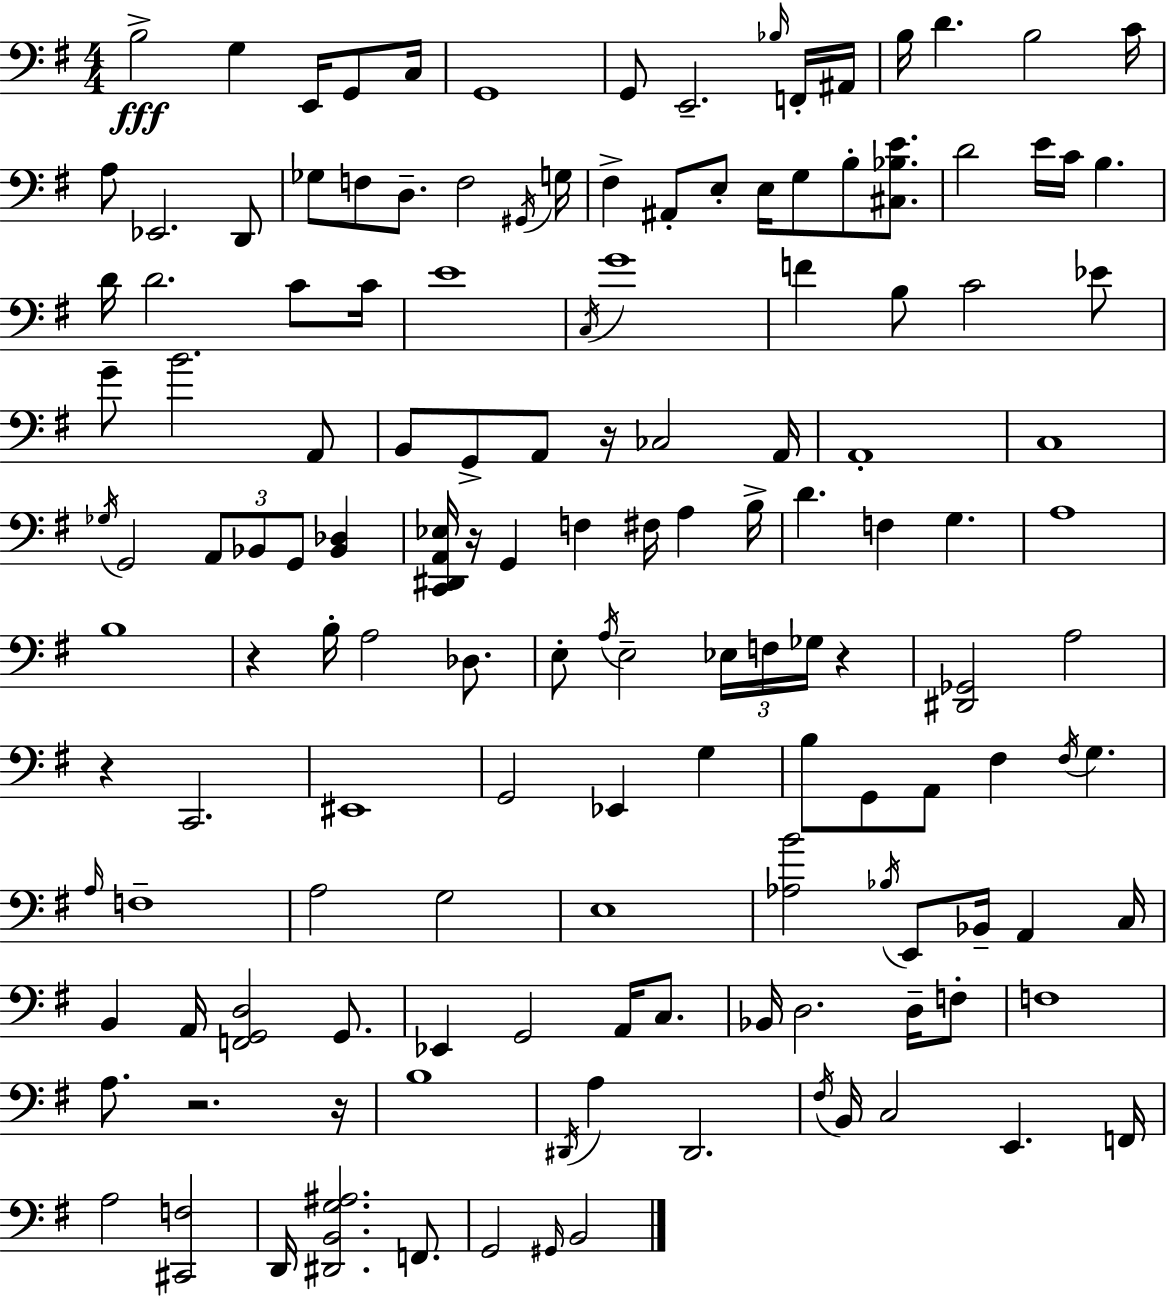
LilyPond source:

{
  \clef bass
  \numericTimeSignature
  \time 4/4
  \key g \major
  b2->\fff g4 e,16 g,8 c16 | g,1 | g,8 e,2.-- \grace { bes16 } f,16-. ais,16 | b16 d'4. b2 c'16 | \break a8 ees,2. d,8 | ges8 f8 d8.-- f2 \acciaccatura { gis,16 } g16 | fis4-> ais,8-. e8-. e16 g8 b8-. <cis bes e'>8. | d'2 e'16 c'16 b4. | \break d'16 d'2. c'8 c'16 | e'1 | \acciaccatura { c16 } g'1 | f'4 b8 c'2 ees'8 | \break g'8-- b'2. a,8 | b,8 g,8-> a,8 r16 ces2 a,16 | a,1-. | c1 | \break \acciaccatura { ges16 } g,2 \tuplet 3/2 { a,8 bes,8 g,8 } <bes, des>4 | <c, dis, a, ees>16 r16 g,4 f4 fis16 a4 b16-> | d'4. f4 g4. | a1 | \break b1 | r4 b16-. a2 des8. | e8-. \acciaccatura { a16 } e2-- \tuplet 3/2 { ees16 f16 ges16 } r4 | <dis, ges,>2 a2 | \break r4 c,2. | eis,1 | g,2 ees,4 g4 | b8 g,8 a,8 fis4 \acciaccatura { fis16 } g4. | \break \grace { a16 } f1-- | a2 g2 | e1 | <aes b'>2 \acciaccatura { bes16 } e,8 bes,16-- a,4 c16 | \break b,4 a,16 <f, g, d>2 g,8. | ees,4 g,2 a,16 c8. | bes,16 d2. d16-- f8-. | f1 | \break a8. r2. r16 | b1 | \acciaccatura { dis,16 } a4 dis,2. | \acciaccatura { fis16 } b,16 c2 e,4. f,16 | \break a2 <cis, f>2 | d,16 <dis, b, g ais>2. f,8. | g,2 \grace { gis,16 } b,2 | \bar "|."
}